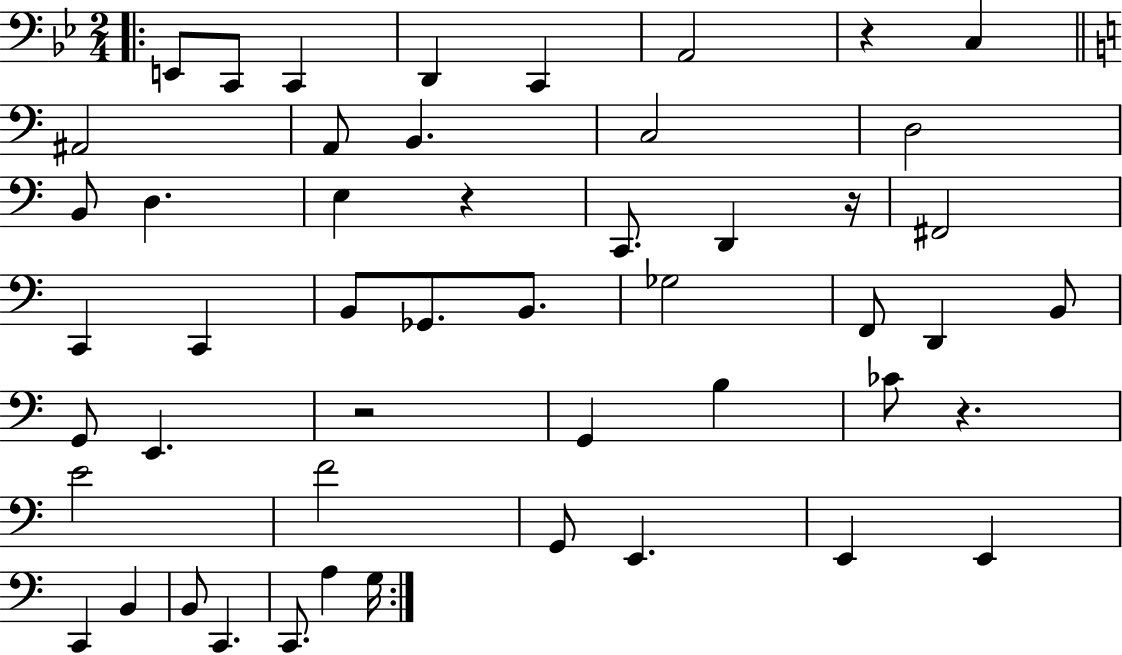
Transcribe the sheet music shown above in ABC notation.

X:1
T:
M:2/4
L:1/8
K:Bb clef=bass
|: =E,, C,, C,,2 | D,,2 C,,2 | A,,4 | z2 C,2 ||
K:Am clef=bass
^A,,4 | A,, B,,3 | C,4 | D,4 |
B,, D,3 | E,2 z2 | C,,3/2 D,,2 z/2 | ^F,,4 |
C,,2 C,,2 | B,, _G,,3/2 B,,3/2 | _G,4 | F,, D,,2 B,, |
G,, E,,3 | z4 | G,,2 B,2 | _C z3 |
E4 | F4 | G,, E,,3 | E,,2 E,,2 |
C,,2 B,,2 | B,, C,,3 | C,,3/2 A,2 G,/2 :|